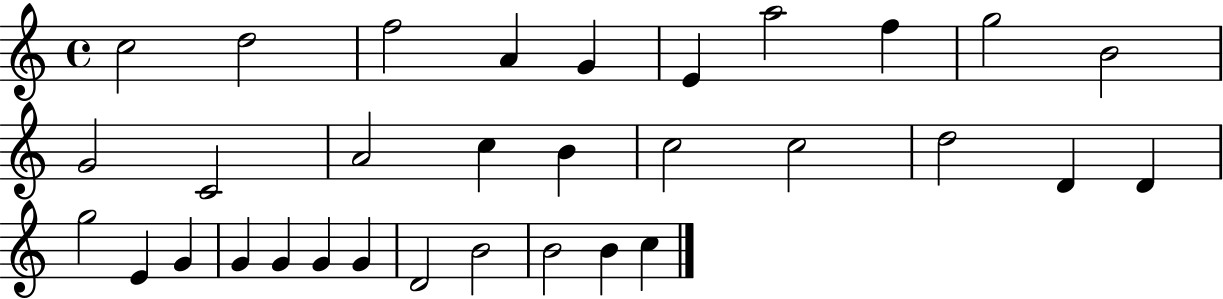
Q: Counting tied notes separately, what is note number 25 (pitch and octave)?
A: G4